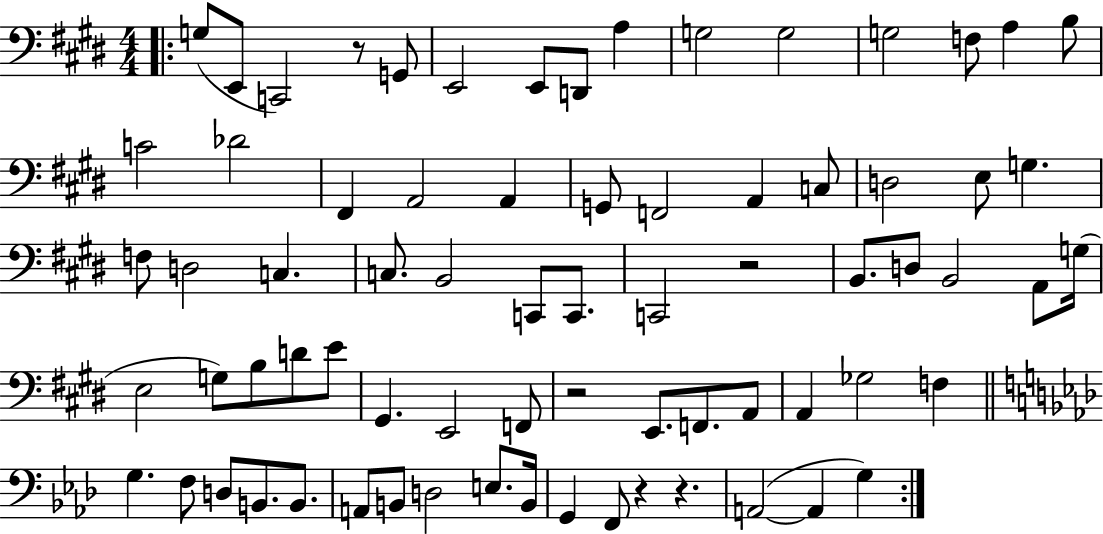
G3/e E2/e C2/h R/e G2/e E2/h E2/e D2/e A3/q G3/h G3/h G3/h F3/e A3/q B3/e C4/h Db4/h F#2/q A2/h A2/q G2/e F2/h A2/q C3/e D3/h E3/e G3/q. F3/e D3/h C3/q. C3/e. B2/h C2/e C2/e. C2/h R/h B2/e. D3/e B2/h A2/e G3/s E3/h G3/e B3/e D4/e E4/e G#2/q. E2/h F2/e R/h E2/e. F2/e. A2/e A2/q Gb3/h F3/q G3/q. F3/e D3/e B2/e. B2/e. A2/e B2/e D3/h E3/e. B2/s G2/q F2/e R/q R/q. A2/h A2/q G3/q